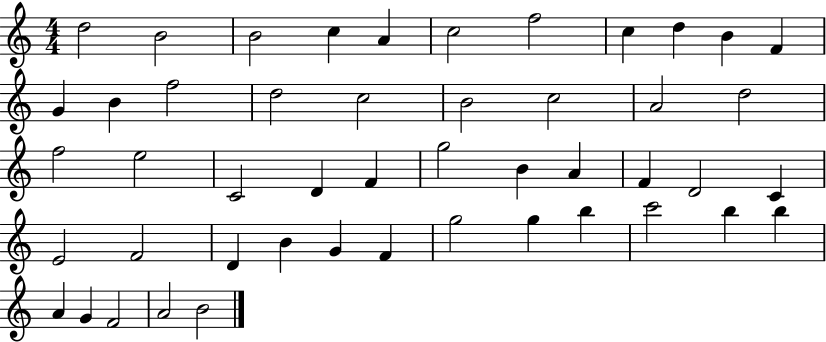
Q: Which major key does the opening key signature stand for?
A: C major